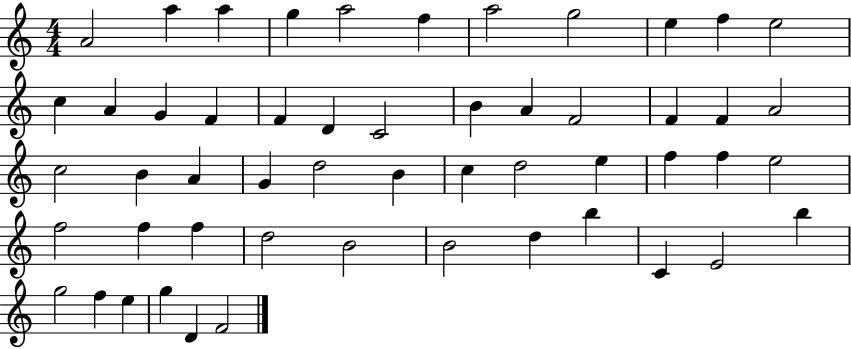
A4/h A5/q A5/q G5/q A5/h F5/q A5/h G5/h E5/q F5/q E5/h C5/q A4/q G4/q F4/q F4/q D4/q C4/h B4/q A4/q F4/h F4/q F4/q A4/h C5/h B4/q A4/q G4/q D5/h B4/q C5/q D5/h E5/q F5/q F5/q E5/h F5/h F5/q F5/q D5/h B4/h B4/h D5/q B5/q C4/q E4/h B5/q G5/h F5/q E5/q G5/q D4/q F4/h